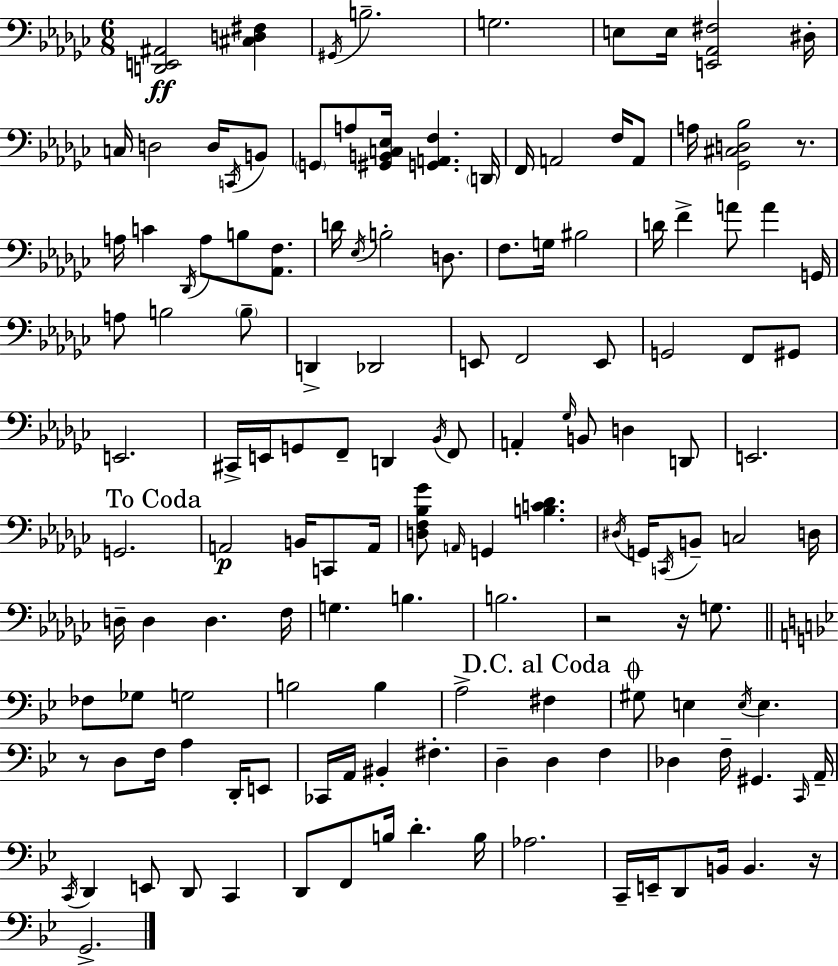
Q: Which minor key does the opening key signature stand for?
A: Eb minor